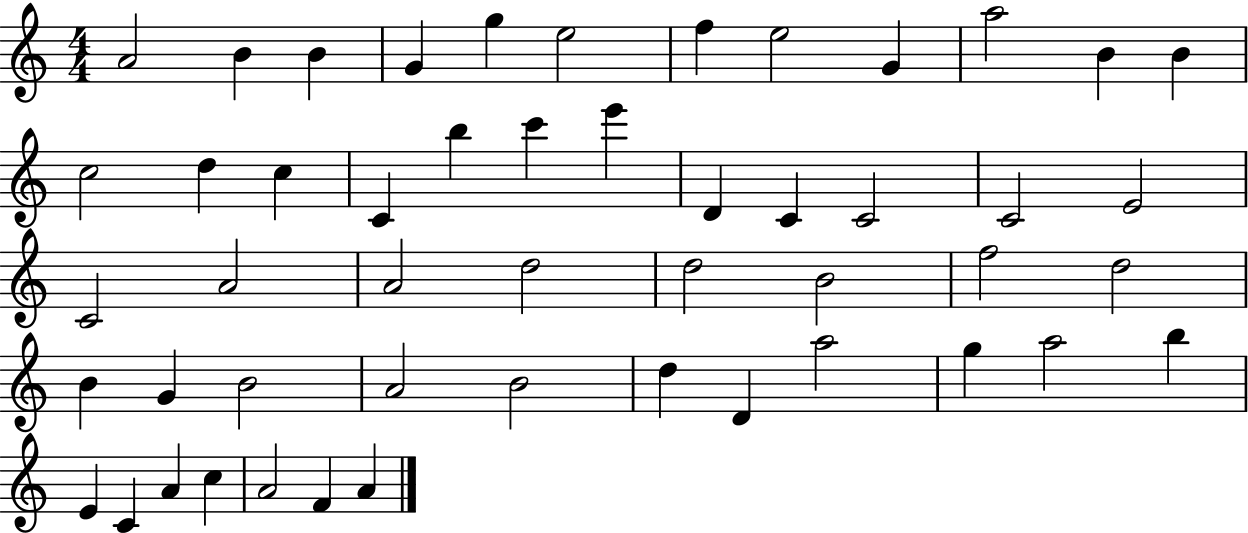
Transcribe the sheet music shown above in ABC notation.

X:1
T:
M:4/4
L:1/8
K:C
A4 B2 B2 | G2 g2 e4 | f2 e4 G2 | a4 B2 B2 |
c4 d2 c2 | C2 b2 c'2 e'2 | D2 C2 C4 | C4 E4 |
C4 A4 | A4 d4 | d4 B4 | f4 d4 |
B2 G2 B4 | A4 B4 | d2 D2 a4 | g2 a4 b2 |
E2 C2 A2 c2 | A4 F2 A2 |]